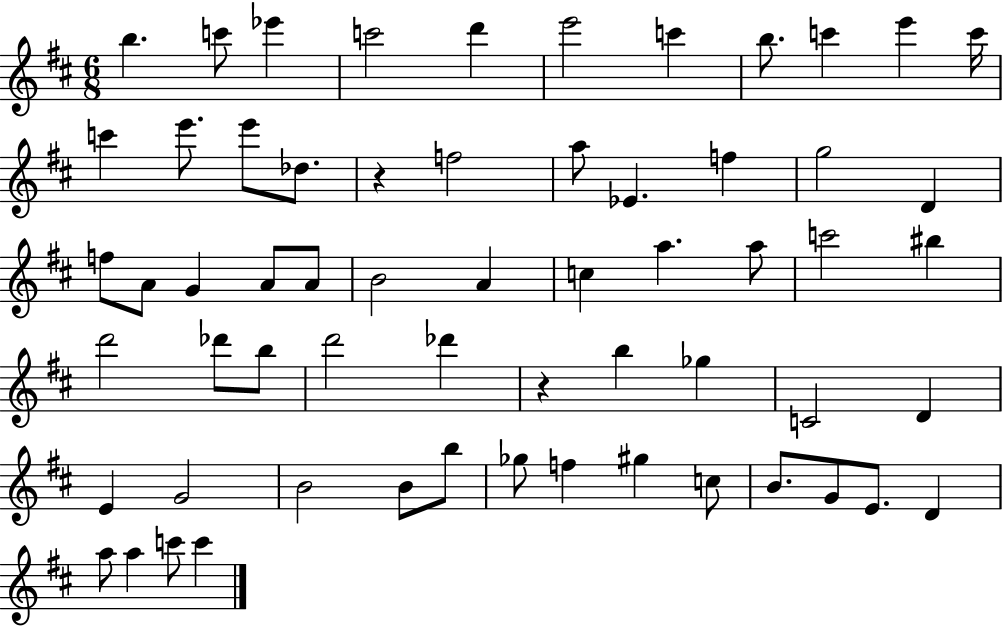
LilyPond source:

{
  \clef treble
  \numericTimeSignature
  \time 6/8
  \key d \major
  b''4. c'''8 ees'''4 | c'''2 d'''4 | e'''2 c'''4 | b''8. c'''4 e'''4 c'''16 | \break c'''4 e'''8. e'''8 des''8. | r4 f''2 | a''8 ees'4. f''4 | g''2 d'4 | \break f''8 a'8 g'4 a'8 a'8 | b'2 a'4 | c''4 a''4. a''8 | c'''2 bis''4 | \break d'''2 des'''8 b''8 | d'''2 des'''4 | r4 b''4 ges''4 | c'2 d'4 | \break e'4 g'2 | b'2 b'8 b''8 | ges''8 f''4 gis''4 c''8 | b'8. g'8 e'8. d'4 | \break a''8 a''4 c'''8 c'''4 | \bar "|."
}